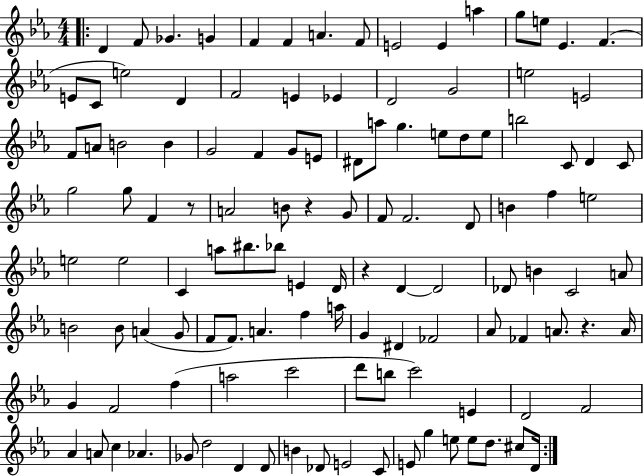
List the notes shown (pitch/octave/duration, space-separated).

D4/q F4/e Gb4/q. G4/q F4/q F4/q A4/q. F4/e E4/h E4/q A5/q G5/e E5/e Eb4/q. F4/q. E4/e C4/e E5/h D4/q F4/h E4/q Eb4/q D4/h G4/h E5/h E4/h F4/e A4/e B4/h B4/q G4/h F4/q G4/e E4/e D#4/e A5/e G5/q. E5/e D5/e E5/e B5/h C4/e D4/q C4/e G5/h G5/e F4/q R/e A4/h B4/e R/q G4/e F4/e F4/h. D4/e B4/q F5/q E5/h E5/h E5/h C4/q A5/e B#5/e. Bb5/e E4/q D4/s R/q D4/q D4/h Db4/e B4/q C4/h A4/e B4/h B4/e A4/q G4/e F4/e F4/e. A4/q. F5/q A5/s G4/q D#4/q Fb4/h Ab4/e Fb4/q A4/e. R/q. A4/s G4/q F4/h F5/q A5/h C6/h D6/e B5/e C6/h E4/q D4/h F4/h Ab4/q A4/e C5/q Ab4/q. Gb4/e D5/h D4/q D4/e B4/q Db4/e E4/h C4/e E4/e G5/q E5/e E5/e D5/e. C#5/e D4/s